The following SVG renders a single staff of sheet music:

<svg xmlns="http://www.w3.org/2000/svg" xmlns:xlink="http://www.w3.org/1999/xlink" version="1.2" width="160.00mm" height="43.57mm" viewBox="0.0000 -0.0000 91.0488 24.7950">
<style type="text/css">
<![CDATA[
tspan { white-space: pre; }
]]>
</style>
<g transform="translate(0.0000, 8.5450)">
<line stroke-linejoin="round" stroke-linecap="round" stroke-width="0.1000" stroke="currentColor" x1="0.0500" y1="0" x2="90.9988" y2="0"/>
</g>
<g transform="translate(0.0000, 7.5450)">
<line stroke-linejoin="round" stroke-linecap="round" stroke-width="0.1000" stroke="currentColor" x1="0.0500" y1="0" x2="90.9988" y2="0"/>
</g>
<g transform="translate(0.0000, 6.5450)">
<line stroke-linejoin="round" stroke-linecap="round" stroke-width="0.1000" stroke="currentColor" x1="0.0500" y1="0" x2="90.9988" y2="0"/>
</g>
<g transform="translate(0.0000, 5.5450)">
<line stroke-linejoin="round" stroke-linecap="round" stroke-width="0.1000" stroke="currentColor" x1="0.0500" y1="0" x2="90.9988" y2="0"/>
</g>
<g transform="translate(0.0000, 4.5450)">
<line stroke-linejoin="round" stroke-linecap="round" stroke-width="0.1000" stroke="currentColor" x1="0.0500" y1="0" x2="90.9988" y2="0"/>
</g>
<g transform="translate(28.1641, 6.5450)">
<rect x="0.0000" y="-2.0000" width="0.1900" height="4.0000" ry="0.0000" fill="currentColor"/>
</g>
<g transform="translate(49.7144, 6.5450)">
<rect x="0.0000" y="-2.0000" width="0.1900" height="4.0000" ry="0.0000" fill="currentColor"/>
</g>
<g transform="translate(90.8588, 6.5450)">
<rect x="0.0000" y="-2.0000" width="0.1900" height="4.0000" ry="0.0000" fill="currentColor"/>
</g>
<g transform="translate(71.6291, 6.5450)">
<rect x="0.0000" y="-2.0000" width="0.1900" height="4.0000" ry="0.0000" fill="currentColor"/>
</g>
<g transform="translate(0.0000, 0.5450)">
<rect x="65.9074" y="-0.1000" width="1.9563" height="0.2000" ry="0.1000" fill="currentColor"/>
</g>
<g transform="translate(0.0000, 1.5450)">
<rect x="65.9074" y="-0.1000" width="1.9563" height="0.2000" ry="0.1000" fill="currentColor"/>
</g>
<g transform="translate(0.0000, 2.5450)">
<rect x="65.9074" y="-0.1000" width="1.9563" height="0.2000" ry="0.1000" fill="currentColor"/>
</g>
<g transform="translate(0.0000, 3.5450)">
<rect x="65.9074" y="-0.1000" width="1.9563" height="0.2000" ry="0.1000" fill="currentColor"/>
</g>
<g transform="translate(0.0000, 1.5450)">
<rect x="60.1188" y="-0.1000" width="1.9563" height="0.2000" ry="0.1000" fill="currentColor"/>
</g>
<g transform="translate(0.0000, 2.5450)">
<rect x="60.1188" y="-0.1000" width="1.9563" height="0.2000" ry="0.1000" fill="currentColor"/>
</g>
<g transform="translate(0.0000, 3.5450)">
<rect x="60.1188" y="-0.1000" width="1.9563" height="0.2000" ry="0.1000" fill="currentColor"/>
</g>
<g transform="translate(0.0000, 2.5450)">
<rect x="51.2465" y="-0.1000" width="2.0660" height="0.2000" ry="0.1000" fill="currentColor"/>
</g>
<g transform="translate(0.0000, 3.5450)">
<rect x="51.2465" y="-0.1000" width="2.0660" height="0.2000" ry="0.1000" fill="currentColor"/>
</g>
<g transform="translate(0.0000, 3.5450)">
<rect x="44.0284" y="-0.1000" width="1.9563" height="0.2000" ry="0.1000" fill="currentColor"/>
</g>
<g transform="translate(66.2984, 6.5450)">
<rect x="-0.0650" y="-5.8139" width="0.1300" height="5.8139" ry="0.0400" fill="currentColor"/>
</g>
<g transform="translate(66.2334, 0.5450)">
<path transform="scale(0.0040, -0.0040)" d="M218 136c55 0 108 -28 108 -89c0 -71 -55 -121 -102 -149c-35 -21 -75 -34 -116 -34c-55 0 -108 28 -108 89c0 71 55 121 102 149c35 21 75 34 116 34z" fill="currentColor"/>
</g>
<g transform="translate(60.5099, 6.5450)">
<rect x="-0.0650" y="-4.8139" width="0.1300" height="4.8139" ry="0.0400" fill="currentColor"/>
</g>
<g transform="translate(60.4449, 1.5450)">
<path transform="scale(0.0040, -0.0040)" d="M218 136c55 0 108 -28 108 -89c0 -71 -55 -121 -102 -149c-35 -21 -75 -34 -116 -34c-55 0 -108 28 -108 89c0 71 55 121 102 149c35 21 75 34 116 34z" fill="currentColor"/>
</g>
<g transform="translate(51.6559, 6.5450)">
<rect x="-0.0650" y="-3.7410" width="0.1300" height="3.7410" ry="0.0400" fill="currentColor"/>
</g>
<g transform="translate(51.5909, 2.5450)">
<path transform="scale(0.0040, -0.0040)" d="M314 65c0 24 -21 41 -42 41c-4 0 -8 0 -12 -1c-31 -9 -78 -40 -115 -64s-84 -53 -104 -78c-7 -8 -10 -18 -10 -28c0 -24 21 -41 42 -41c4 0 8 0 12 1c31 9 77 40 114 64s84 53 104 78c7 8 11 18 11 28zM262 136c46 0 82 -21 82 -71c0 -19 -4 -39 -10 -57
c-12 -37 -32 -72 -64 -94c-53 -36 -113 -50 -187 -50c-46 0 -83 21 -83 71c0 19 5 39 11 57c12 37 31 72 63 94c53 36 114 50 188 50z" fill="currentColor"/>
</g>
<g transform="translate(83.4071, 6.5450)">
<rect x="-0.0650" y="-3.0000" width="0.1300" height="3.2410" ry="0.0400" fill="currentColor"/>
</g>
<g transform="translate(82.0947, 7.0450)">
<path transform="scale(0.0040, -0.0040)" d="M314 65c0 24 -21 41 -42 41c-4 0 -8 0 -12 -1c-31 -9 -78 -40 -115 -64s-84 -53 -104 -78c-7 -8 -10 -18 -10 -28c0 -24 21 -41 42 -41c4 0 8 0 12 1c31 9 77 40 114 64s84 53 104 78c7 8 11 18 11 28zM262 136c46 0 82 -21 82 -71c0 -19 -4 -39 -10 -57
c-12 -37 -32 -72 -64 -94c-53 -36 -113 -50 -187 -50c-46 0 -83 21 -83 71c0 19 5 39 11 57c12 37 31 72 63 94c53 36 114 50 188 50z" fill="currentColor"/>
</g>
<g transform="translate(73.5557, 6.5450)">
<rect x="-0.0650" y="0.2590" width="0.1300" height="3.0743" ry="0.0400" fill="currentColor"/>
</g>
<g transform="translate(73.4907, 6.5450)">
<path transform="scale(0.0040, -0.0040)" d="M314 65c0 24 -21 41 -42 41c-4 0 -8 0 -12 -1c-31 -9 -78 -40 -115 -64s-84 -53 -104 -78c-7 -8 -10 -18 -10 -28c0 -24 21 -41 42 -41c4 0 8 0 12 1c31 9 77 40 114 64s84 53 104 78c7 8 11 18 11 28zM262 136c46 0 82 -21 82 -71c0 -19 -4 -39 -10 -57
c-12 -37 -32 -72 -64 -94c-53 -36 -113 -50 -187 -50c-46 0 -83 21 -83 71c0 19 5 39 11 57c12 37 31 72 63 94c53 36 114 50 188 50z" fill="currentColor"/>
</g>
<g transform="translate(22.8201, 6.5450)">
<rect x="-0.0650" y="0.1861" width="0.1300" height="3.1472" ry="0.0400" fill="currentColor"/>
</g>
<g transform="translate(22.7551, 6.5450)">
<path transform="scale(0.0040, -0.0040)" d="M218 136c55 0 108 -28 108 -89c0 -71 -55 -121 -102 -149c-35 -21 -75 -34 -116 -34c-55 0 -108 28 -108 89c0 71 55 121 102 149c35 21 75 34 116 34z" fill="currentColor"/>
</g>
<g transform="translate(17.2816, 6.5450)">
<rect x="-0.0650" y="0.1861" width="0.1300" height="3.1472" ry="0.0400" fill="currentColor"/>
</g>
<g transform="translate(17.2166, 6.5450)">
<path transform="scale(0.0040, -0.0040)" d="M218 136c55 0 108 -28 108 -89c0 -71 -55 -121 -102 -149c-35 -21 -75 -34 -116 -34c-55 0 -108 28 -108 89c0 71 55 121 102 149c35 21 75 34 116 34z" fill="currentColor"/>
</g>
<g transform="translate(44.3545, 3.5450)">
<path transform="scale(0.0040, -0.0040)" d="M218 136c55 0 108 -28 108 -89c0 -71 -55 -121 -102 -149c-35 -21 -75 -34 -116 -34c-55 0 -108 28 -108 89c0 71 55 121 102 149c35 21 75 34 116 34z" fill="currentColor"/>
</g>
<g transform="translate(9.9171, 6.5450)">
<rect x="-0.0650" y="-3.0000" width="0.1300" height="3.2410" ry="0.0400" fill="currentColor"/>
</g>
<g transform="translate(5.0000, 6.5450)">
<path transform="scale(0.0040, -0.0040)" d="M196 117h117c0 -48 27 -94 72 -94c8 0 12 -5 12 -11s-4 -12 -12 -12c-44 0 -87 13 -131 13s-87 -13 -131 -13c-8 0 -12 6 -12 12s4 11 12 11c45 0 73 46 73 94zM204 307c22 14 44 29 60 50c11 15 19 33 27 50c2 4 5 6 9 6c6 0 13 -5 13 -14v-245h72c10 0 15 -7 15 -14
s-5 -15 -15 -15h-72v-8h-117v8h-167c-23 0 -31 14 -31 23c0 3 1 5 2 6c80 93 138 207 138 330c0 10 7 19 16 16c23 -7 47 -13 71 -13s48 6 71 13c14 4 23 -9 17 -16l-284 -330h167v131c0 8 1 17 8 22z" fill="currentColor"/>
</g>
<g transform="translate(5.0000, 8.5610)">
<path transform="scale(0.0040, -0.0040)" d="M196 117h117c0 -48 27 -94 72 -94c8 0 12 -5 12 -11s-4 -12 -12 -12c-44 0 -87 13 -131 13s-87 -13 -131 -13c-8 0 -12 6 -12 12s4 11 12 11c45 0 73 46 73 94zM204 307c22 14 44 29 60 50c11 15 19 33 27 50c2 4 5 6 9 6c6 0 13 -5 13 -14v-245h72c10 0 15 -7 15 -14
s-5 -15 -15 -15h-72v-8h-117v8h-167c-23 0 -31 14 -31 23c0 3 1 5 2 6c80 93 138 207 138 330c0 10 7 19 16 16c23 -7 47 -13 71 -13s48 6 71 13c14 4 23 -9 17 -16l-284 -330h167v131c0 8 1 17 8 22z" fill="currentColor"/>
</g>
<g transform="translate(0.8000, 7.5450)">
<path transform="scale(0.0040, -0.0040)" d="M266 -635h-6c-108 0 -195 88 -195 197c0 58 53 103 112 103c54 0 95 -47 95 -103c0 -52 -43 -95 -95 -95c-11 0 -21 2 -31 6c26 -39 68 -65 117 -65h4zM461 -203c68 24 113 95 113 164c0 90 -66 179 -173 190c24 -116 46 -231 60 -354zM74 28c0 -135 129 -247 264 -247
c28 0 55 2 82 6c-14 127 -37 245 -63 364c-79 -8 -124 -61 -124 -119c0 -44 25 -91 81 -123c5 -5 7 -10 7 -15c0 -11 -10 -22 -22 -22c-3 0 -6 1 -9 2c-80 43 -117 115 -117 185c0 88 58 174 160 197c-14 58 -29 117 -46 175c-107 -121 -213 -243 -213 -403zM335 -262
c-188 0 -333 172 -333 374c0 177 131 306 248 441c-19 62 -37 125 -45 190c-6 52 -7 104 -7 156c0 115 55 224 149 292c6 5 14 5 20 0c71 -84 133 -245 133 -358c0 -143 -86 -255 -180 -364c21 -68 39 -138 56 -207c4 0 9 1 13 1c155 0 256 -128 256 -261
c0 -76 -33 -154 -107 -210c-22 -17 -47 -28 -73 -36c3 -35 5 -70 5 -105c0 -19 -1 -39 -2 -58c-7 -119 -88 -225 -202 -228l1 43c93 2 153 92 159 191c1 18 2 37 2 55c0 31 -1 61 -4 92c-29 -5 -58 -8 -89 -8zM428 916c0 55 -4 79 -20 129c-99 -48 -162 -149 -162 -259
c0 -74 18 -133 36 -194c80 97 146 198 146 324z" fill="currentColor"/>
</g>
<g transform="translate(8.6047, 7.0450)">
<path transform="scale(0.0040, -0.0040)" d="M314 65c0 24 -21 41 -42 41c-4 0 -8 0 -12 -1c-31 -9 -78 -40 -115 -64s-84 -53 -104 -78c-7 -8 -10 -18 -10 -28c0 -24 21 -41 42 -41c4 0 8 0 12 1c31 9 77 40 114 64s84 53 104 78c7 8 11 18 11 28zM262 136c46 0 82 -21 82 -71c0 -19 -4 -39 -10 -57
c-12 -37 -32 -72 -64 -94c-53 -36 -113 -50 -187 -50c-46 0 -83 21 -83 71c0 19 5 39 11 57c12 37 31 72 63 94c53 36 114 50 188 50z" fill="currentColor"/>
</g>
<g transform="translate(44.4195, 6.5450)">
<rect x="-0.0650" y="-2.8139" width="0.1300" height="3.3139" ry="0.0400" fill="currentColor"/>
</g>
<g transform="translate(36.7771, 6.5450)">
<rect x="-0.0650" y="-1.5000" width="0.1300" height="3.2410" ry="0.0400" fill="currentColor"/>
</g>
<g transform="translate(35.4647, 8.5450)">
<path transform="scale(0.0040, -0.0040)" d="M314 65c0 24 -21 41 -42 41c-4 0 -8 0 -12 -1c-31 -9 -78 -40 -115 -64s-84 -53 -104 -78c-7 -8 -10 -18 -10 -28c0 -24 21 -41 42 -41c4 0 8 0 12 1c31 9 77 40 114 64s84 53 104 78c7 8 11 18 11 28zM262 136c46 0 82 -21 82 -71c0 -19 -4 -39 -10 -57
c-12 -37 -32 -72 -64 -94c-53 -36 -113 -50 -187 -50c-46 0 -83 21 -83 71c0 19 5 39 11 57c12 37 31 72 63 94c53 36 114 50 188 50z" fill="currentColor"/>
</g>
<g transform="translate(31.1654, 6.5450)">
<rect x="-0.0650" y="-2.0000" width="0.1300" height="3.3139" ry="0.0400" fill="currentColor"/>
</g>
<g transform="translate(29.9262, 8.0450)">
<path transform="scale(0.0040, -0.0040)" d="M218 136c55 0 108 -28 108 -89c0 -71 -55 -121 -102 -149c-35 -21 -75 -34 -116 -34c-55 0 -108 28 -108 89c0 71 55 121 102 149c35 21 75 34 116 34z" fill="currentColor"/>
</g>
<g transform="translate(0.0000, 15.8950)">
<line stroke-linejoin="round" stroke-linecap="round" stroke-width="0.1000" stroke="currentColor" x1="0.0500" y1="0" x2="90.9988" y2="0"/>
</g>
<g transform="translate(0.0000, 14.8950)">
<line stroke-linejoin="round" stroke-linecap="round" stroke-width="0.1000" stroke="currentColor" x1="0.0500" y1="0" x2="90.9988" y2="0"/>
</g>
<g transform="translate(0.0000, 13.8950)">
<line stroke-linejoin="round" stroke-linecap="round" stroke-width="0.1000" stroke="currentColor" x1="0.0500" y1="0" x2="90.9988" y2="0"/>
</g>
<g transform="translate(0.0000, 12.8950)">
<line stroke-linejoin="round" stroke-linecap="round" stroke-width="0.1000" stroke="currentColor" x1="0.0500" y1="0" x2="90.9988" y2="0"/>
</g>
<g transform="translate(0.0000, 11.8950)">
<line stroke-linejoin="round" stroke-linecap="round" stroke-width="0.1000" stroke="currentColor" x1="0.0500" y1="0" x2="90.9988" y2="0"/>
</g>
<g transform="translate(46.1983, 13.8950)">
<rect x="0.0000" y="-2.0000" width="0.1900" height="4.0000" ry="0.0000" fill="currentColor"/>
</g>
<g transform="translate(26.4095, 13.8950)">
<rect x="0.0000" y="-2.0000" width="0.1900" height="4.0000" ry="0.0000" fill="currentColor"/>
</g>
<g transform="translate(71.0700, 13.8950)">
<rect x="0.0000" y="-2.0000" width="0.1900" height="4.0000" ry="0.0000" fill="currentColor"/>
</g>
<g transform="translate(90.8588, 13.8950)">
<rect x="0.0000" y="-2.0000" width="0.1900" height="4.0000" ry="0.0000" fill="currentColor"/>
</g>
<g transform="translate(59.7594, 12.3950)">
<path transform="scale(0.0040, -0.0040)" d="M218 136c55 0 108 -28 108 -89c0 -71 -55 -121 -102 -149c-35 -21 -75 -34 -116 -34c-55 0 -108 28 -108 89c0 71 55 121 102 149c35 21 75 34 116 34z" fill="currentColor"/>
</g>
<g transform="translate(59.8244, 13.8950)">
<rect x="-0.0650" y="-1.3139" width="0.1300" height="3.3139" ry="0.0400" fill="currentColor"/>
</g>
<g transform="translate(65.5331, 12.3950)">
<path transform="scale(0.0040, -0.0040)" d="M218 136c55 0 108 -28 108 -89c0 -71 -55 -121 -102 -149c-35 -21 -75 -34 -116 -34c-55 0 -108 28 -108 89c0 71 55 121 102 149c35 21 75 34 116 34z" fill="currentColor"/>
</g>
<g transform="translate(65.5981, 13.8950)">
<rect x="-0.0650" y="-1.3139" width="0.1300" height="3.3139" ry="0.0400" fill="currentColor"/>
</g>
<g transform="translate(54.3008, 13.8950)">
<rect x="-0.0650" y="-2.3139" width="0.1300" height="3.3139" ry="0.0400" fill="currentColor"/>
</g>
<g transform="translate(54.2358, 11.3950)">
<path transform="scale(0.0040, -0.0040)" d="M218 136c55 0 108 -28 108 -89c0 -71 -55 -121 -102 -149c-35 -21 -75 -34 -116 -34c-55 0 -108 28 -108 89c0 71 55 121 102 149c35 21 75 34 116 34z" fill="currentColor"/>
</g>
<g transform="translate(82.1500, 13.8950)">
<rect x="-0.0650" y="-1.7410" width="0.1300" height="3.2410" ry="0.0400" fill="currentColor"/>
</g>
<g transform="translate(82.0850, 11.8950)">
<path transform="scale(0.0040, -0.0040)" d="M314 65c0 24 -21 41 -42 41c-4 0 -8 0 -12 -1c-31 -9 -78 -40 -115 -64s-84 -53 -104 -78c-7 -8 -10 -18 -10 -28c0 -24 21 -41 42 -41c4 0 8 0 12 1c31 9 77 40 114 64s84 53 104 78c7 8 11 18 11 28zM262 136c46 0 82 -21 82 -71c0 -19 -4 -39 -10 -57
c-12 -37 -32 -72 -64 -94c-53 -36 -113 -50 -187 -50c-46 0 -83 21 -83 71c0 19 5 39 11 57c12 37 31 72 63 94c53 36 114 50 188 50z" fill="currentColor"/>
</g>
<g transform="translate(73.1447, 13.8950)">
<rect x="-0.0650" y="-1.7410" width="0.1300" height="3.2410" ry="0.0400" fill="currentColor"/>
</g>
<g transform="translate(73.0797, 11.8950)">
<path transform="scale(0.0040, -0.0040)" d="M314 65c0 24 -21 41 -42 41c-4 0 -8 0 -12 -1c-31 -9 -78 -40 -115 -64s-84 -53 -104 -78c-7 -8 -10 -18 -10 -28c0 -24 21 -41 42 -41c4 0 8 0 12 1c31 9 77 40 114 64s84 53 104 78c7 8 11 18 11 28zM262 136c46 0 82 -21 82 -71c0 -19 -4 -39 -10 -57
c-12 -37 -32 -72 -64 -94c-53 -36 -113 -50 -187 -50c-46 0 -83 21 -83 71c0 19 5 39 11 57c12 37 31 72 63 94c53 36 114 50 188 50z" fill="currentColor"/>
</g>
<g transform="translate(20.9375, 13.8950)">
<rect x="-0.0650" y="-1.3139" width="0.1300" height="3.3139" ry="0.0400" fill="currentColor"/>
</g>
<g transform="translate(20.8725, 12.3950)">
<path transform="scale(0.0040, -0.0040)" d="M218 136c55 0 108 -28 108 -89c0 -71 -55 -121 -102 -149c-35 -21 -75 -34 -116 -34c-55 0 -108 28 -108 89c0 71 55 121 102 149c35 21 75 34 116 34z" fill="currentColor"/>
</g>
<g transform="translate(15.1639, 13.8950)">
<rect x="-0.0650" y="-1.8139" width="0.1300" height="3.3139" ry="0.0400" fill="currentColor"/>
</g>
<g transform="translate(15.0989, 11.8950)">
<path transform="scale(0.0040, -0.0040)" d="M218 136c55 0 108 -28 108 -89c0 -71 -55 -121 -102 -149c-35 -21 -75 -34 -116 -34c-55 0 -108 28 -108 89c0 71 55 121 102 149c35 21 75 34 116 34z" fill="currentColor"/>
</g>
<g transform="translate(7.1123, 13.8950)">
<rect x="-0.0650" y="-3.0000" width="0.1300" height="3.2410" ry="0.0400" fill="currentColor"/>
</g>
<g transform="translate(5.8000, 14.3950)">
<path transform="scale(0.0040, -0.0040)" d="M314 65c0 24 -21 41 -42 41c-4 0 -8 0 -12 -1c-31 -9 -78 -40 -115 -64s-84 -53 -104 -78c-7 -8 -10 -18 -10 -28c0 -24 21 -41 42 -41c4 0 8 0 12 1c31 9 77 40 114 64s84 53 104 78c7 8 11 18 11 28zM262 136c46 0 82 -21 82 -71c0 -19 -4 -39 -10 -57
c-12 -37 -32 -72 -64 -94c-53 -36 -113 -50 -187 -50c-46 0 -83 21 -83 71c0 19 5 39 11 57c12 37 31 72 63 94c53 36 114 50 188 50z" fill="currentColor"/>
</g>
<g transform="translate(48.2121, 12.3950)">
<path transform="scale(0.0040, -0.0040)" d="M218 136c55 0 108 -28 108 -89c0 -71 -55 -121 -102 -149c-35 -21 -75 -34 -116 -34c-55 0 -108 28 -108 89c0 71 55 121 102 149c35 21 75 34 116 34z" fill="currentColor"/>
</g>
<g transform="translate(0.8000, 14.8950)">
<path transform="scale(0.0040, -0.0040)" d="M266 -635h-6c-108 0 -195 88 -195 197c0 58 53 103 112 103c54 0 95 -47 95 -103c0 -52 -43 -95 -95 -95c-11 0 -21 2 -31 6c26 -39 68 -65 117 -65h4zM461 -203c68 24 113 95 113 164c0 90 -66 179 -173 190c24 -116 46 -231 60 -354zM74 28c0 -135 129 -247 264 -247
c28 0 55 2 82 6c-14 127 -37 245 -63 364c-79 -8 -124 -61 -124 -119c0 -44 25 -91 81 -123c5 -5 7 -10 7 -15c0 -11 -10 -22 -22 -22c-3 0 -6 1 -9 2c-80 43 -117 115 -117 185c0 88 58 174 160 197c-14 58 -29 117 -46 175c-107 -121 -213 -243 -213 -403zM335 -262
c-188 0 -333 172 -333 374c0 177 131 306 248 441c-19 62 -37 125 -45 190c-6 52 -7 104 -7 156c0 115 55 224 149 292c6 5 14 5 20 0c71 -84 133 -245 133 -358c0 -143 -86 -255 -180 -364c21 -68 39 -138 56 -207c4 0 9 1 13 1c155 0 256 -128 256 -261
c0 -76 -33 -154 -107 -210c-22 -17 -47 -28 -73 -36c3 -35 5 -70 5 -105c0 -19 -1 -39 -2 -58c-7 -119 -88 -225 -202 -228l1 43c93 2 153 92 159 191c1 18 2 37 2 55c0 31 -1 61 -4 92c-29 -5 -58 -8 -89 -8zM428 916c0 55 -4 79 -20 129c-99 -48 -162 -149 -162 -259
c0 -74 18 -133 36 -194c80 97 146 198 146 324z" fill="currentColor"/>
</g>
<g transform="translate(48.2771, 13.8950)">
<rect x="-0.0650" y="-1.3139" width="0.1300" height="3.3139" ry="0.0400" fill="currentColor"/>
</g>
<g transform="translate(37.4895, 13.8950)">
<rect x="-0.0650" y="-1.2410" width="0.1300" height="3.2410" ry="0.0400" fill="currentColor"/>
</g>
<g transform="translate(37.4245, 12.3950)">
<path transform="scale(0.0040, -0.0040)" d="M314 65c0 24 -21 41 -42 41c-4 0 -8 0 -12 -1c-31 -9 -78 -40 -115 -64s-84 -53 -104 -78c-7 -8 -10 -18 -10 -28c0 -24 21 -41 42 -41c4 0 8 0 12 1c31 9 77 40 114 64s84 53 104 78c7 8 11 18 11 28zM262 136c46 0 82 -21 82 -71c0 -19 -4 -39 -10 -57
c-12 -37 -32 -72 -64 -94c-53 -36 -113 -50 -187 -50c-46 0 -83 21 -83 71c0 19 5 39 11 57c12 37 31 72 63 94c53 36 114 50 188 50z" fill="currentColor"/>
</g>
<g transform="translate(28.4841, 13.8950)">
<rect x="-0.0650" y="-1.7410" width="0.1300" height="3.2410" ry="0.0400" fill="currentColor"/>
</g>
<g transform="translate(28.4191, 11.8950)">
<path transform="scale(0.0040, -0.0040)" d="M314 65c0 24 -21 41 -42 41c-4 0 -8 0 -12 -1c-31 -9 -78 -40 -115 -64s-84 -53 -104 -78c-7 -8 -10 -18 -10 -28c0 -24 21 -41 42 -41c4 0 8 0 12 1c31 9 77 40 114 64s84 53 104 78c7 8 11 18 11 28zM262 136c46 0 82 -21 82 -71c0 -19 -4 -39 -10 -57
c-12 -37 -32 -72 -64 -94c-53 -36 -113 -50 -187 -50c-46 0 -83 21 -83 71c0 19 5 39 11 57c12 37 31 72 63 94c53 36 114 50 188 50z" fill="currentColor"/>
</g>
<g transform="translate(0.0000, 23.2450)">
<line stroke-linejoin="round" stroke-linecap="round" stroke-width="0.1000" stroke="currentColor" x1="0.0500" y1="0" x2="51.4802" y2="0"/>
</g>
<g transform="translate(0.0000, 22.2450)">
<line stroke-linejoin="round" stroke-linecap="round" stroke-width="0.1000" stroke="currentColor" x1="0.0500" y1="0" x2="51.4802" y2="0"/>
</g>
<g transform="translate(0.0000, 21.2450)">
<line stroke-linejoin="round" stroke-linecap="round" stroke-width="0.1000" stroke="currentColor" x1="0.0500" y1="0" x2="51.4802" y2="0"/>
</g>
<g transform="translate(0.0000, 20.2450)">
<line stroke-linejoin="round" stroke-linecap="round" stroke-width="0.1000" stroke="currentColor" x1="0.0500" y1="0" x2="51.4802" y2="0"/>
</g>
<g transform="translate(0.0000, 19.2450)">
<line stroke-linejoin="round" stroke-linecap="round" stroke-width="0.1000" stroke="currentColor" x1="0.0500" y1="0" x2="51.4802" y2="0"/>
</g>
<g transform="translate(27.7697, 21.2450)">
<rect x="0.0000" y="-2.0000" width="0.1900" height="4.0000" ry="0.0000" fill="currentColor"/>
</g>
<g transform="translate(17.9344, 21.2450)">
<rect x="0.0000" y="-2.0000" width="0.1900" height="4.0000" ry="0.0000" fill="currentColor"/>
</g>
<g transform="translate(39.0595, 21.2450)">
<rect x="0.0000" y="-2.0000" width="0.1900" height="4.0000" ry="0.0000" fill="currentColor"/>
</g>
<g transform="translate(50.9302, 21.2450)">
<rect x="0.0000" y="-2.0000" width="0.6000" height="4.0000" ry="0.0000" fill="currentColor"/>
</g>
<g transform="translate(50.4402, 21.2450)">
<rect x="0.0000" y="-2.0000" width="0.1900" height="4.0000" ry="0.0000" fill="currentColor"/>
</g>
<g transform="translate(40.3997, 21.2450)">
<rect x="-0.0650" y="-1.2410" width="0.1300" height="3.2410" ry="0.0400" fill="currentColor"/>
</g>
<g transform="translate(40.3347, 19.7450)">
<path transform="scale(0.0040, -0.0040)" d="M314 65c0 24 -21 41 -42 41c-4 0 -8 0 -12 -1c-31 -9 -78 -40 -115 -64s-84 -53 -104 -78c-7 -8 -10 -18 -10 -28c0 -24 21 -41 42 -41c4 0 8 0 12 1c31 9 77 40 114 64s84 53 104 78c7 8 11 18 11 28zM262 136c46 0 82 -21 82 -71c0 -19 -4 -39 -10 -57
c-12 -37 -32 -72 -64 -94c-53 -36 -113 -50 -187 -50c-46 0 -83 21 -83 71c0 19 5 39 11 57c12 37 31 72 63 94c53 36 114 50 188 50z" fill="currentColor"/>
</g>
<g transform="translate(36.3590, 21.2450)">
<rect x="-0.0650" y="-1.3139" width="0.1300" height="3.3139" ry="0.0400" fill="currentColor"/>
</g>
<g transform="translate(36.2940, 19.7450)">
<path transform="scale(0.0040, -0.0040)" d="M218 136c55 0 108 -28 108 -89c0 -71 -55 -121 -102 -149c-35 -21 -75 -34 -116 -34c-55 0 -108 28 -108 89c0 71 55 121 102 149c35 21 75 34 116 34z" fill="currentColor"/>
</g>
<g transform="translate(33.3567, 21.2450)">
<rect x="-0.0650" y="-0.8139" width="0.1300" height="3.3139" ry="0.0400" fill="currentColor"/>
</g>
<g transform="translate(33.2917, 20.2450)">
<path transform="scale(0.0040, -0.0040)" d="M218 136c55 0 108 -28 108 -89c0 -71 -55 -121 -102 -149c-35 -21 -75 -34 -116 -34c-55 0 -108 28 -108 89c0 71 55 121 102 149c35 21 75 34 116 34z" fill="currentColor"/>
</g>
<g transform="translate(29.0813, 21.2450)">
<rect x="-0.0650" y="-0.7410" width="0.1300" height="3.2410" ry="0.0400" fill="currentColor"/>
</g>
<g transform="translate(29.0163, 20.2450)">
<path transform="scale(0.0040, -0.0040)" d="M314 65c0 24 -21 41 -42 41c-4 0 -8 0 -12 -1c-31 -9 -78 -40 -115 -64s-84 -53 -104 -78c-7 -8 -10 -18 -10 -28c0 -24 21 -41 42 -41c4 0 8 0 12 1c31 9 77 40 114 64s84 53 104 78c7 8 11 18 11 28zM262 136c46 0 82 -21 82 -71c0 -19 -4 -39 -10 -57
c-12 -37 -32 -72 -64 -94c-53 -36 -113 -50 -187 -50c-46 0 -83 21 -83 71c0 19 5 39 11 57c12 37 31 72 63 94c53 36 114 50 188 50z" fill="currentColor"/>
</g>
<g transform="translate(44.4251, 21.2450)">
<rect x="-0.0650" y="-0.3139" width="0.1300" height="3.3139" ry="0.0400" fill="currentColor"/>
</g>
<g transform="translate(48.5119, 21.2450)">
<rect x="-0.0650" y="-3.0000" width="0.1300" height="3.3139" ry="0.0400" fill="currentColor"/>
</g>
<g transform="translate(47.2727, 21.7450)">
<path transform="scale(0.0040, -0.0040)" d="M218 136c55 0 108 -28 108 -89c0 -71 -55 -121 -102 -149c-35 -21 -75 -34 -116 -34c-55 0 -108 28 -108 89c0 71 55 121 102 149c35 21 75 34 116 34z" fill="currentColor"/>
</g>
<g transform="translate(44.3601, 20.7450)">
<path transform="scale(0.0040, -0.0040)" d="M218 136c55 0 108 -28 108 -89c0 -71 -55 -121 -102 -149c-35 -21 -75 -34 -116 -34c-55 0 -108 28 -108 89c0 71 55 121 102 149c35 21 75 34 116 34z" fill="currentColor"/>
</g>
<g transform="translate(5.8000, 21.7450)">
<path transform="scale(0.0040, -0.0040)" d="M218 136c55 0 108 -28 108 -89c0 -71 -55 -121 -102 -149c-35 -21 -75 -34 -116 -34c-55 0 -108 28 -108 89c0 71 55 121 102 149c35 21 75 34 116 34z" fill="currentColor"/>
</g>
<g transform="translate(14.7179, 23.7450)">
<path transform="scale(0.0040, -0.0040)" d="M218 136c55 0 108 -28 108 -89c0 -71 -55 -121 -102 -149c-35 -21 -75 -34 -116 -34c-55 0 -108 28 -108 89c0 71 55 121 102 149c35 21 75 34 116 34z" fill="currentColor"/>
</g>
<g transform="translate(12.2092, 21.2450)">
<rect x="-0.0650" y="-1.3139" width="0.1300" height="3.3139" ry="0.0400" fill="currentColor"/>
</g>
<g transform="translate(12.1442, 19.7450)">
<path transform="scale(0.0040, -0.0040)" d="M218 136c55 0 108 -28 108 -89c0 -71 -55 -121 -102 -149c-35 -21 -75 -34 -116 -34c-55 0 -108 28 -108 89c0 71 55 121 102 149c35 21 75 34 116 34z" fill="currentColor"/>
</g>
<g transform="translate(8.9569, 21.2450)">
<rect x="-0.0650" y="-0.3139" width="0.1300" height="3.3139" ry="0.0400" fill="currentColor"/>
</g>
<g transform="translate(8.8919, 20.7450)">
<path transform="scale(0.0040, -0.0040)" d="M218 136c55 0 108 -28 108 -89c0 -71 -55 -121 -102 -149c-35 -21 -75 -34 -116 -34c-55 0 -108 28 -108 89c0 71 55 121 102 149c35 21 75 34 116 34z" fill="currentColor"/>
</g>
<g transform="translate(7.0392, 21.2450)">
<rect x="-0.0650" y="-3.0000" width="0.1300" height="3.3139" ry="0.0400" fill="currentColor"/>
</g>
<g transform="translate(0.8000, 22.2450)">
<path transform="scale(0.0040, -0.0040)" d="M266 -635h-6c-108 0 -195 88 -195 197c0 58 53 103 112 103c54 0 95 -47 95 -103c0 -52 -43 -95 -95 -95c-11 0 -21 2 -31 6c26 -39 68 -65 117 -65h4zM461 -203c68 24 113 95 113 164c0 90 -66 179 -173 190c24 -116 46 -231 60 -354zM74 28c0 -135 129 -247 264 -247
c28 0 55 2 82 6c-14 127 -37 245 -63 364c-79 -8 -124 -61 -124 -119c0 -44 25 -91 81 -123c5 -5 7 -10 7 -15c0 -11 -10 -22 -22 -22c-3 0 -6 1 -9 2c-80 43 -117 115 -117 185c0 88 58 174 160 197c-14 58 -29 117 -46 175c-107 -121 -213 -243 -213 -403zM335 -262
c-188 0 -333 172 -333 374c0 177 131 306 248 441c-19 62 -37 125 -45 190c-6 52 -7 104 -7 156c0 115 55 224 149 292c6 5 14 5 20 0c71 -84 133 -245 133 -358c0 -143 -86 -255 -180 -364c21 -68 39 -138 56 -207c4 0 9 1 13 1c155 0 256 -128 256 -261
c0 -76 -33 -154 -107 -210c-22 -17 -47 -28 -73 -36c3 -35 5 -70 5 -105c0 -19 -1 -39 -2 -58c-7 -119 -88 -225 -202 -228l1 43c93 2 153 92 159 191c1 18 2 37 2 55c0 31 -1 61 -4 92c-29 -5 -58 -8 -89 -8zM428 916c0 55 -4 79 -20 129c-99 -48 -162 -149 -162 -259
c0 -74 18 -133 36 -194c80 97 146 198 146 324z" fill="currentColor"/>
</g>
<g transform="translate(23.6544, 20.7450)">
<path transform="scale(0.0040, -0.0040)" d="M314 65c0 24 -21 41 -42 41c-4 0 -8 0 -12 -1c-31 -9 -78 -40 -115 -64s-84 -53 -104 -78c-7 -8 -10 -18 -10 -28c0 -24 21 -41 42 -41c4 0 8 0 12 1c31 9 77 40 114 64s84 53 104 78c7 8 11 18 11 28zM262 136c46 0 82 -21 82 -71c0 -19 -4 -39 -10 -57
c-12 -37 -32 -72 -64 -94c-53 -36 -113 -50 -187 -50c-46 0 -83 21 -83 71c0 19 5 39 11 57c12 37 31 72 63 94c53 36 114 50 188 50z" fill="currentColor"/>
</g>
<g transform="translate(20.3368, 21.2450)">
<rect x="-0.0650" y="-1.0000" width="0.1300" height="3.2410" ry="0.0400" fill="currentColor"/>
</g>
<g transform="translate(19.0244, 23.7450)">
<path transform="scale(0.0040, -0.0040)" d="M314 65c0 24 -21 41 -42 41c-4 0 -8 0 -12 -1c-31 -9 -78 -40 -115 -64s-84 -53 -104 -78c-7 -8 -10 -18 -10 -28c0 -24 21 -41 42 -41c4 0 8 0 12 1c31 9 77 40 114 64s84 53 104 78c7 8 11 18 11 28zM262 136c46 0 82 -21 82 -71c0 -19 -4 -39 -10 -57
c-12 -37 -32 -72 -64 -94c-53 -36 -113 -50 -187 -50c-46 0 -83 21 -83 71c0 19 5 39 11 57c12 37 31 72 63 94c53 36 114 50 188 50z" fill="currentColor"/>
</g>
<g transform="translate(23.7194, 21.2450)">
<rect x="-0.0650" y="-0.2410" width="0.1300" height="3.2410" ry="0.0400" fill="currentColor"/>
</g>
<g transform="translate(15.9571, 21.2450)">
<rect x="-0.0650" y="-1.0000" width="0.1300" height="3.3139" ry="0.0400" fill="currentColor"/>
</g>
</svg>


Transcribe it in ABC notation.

X:1
T:
M:4/4
L:1/8
K:C
A4 B2 B2 | F2 E4 a2 | c'4 e'2 g'2 | B4 A4 |
A4 f2 e2 | f4 e4 | e2 g2 e2 e2 | f4 f4 |
A2 c2 e2 D2 | D4 c4 | d4 d2 e2 | e4 c2 A2 |]